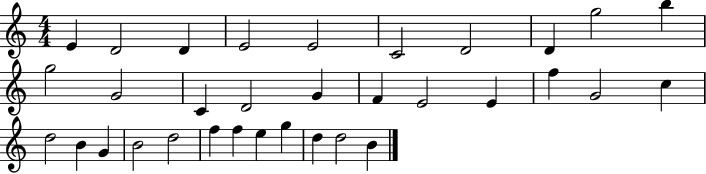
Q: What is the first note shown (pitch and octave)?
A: E4